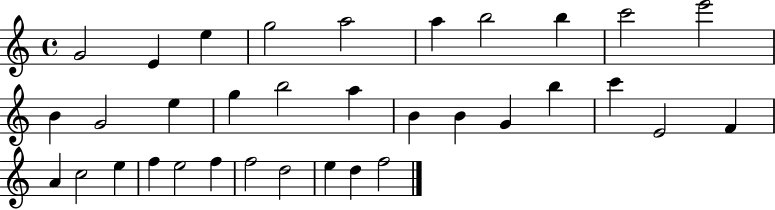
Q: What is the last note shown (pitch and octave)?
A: F5